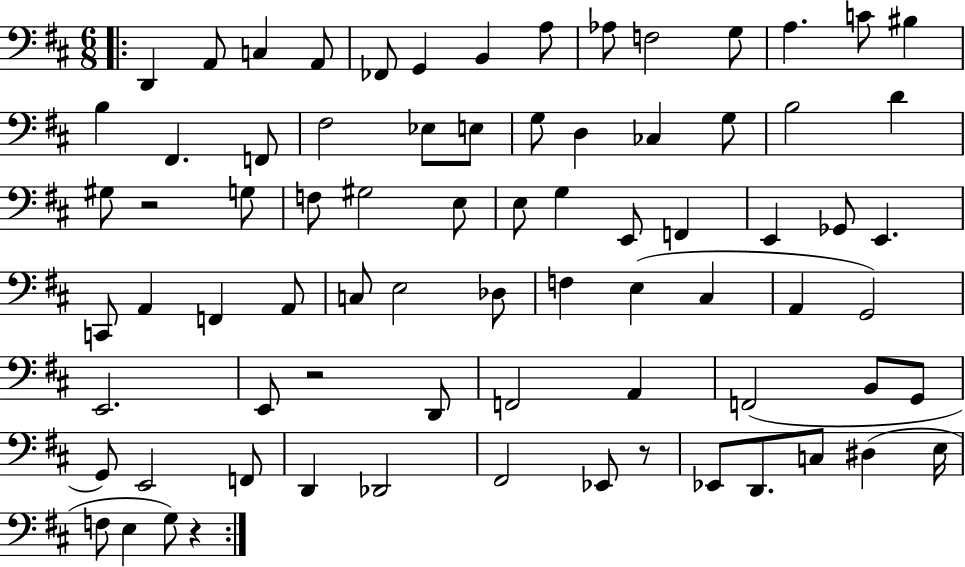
{
  \clef bass
  \numericTimeSignature
  \time 6/8
  \key d \major
  \repeat volta 2 { \bar ".|:" d,4 a,8 c4 a,8 | fes,8 g,4 b,4 a8 | aes8 f2 g8 | a4. c'8 bis4 | \break b4 fis,4. f,8 | fis2 ees8 e8 | g8 d4 ces4 g8 | b2 d'4 | \break gis8 r2 g8 | f8 gis2 e8 | e8 g4 e,8 f,4 | e,4 ges,8 e,4. | \break c,8 a,4 f,4 a,8 | c8 e2 des8 | f4 e4( cis4 | a,4 g,2) | \break e,2. | e,8 r2 d,8 | f,2 a,4 | f,2( b,8 g,8 | \break g,8) e,2 f,8 | d,4 des,2 | fis,2 ees,8 r8 | ees,8 d,8. c8 dis4( e16 | \break f8 e4 g8) r4 | }
}